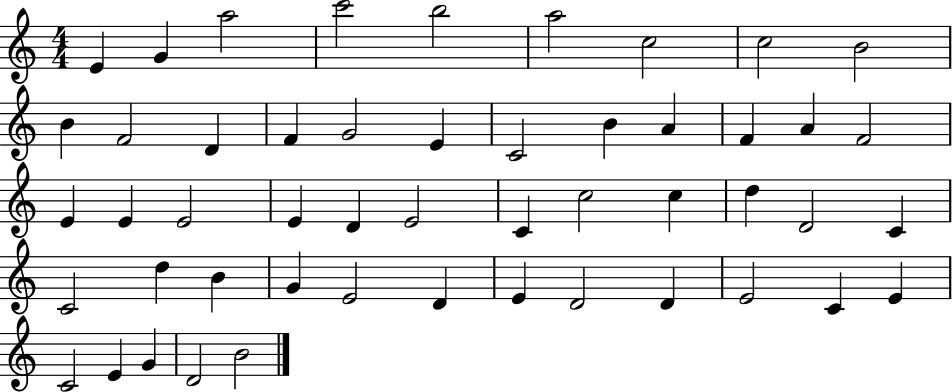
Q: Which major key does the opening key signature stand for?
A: C major